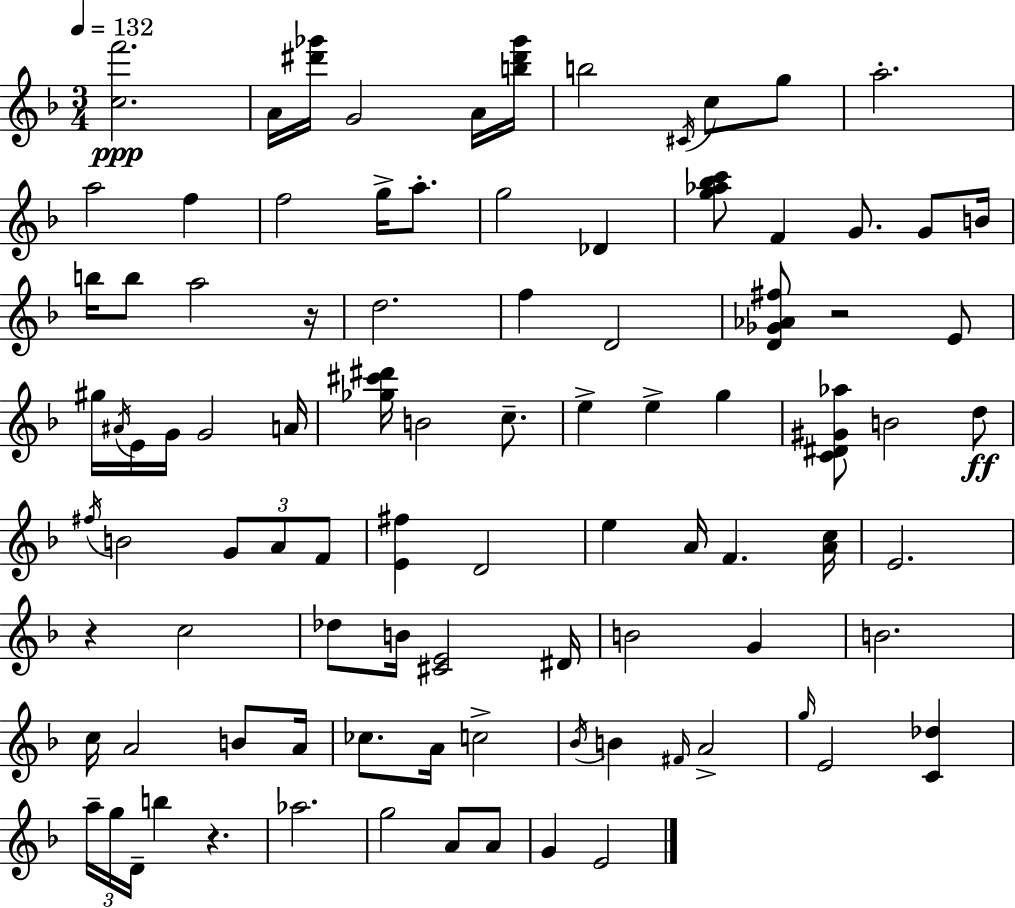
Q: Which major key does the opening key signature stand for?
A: F major